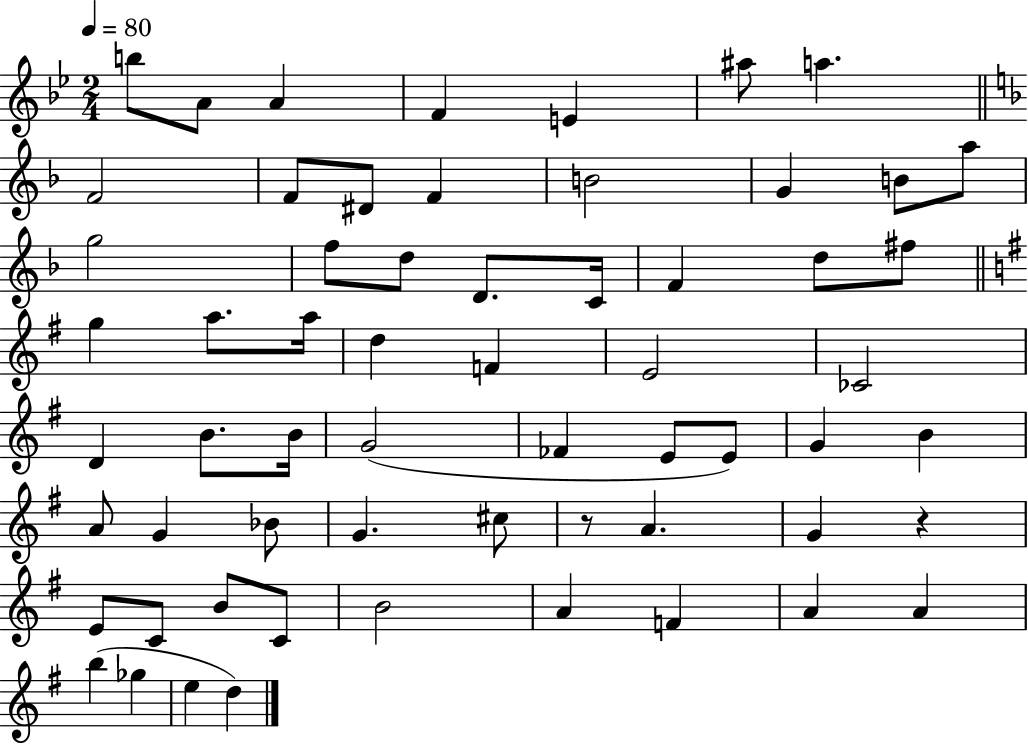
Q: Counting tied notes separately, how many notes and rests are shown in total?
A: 61